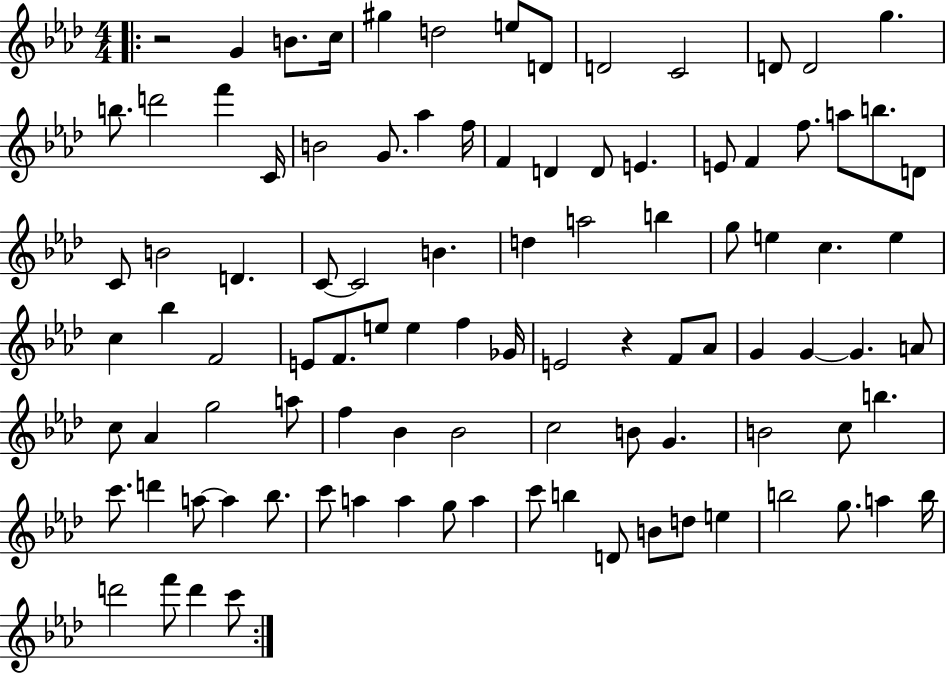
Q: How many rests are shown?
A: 2